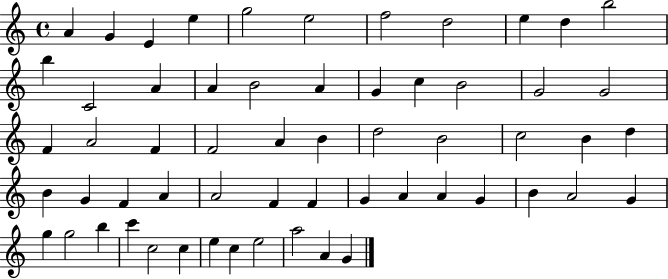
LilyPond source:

{
  \clef treble
  \time 4/4
  \defaultTimeSignature
  \key c \major
  a'4 g'4 e'4 e''4 | g''2 e''2 | f''2 d''2 | e''4 d''4 b''2 | \break b''4 c'2 a'4 | a'4 b'2 a'4 | g'4 c''4 b'2 | g'2 g'2 | \break f'4 a'2 f'4 | f'2 a'4 b'4 | d''2 b'2 | c''2 b'4 d''4 | \break b'4 g'4 f'4 a'4 | a'2 f'4 f'4 | g'4 a'4 a'4 g'4 | b'4 a'2 g'4 | \break g''4 g''2 b''4 | c'''4 c''2 c''4 | e''4 c''4 e''2 | a''2 a'4 g'4 | \break \bar "|."
}